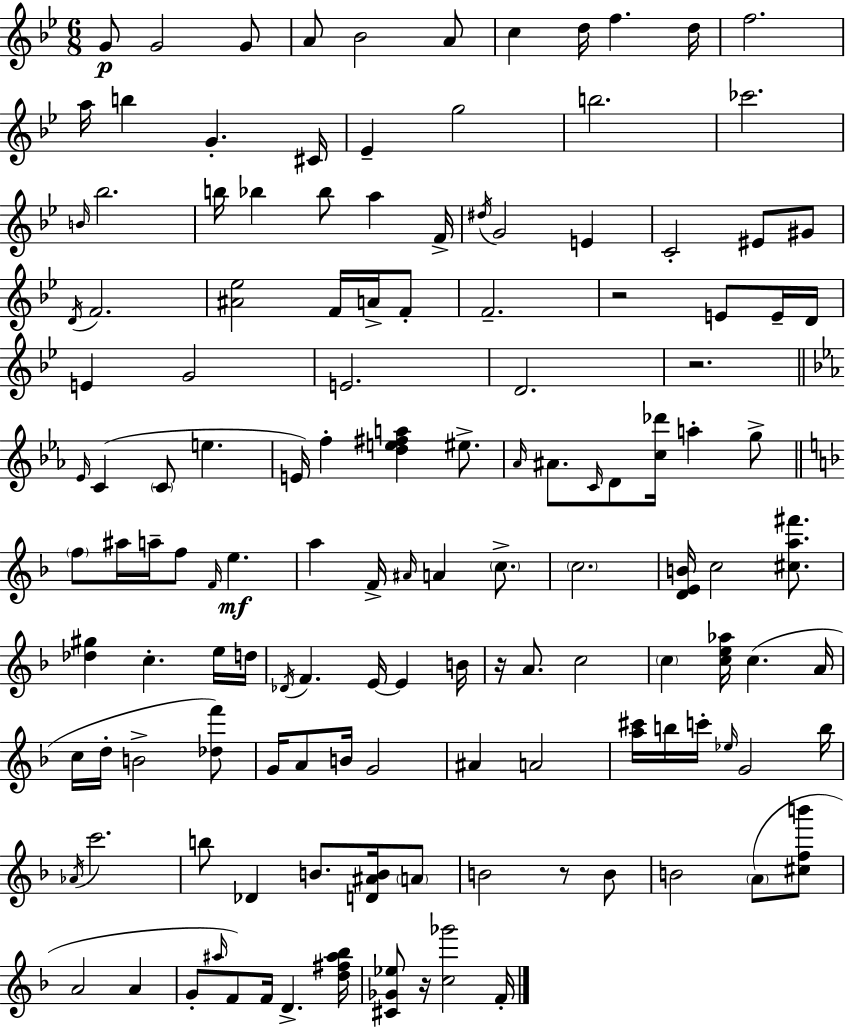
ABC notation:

X:1
T:
M:6/8
L:1/8
K:Gm
!p!G G4 G | A B4 A | c2 d/2 f3 d/2 | f6 |
a/2 =b2 .G3 ^C/2 | !tenuto!E2 g4 | =b6 | _c'6 |
{=B/2} _b6 | =b/2 _b2 _b a2 !accent!F/2 | {/^d/2} G4 =E2 | .C4 ^E ^G |
{/D/2} F6 | [^Ae]4 F/2 !accent!=A/2 .F | !tenuto!F6 | z4 =E !tenuto!=E/2 D/2 |
=E2 G4 | =E6 | D6 | z6 ||
K:Eb
{E/2} (C2 C =e3 | =E/2) .f2 [d=e^f=a]2 !accent!^e3/2 | {A/2} ^A3/2 {C/2} D [c_d']/2 .=a2 !accent!g ||
K:F
f ^a/2 !tenuto!=a/2 f {F/2} !mf!e3 | a2 !accent!F/2 {^A/2} =A2 !accent!c3/2 | c6 | [DE=B]/2 c4 [^ca^f']3/2 |
[_d^g]2 .c3 e/2 =d/2 | {/_D/2} F3 E/2- E2 =B/2 | z/2 A3/2 c4 | c2 [ce_a]/2 (c3 =A/2 |
c/2 .d/2 !accent!=B4 [_df']) | G/2 A =B/2 G4 | ^A2 =A4 | [a^c']/2 =b/2 .=c'/2 {_e/2} G4 =b/2 |
{/_A/2} c'6 | =b _D2 =B3/2 [=D^A=B]/2 =A | =B4 z =B | =B4 (A [^cf=b'] |
A4 A2 | .G {^a/2} F) F/2 !accent!D3 [d^f^ab]/2 | [^C_G_e] z/2 [=c_g']4 .F/2 |]